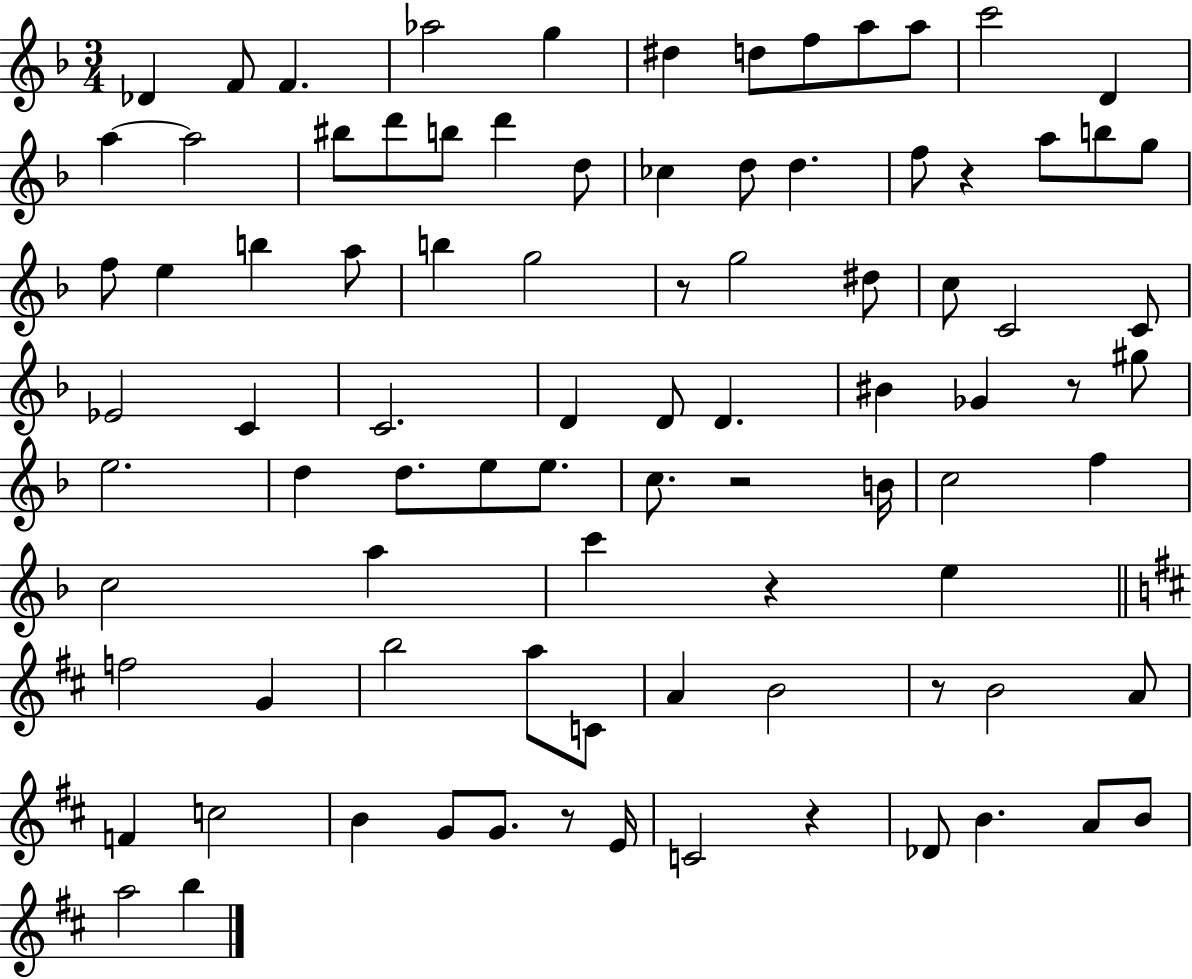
Db4/q F4/e F4/q. Ab5/h G5/q D#5/q D5/e F5/e A5/e A5/e C6/h D4/q A5/q A5/h B#5/e D6/e B5/e D6/q D5/e Cb5/q D5/e D5/q. F5/e R/q A5/e B5/e G5/e F5/e E5/q B5/q A5/e B5/q G5/h R/e G5/h D#5/e C5/e C4/h C4/e Eb4/h C4/q C4/h. D4/q D4/e D4/q. B#4/q Gb4/q R/e G#5/e E5/h. D5/q D5/e. E5/e E5/e. C5/e. R/h B4/s C5/h F5/q C5/h A5/q C6/q R/q E5/q F5/h G4/q B5/h A5/e C4/e A4/q B4/h R/e B4/h A4/e F4/q C5/h B4/q G4/e G4/e. R/e E4/s C4/h R/q Db4/e B4/q. A4/e B4/e A5/h B5/q